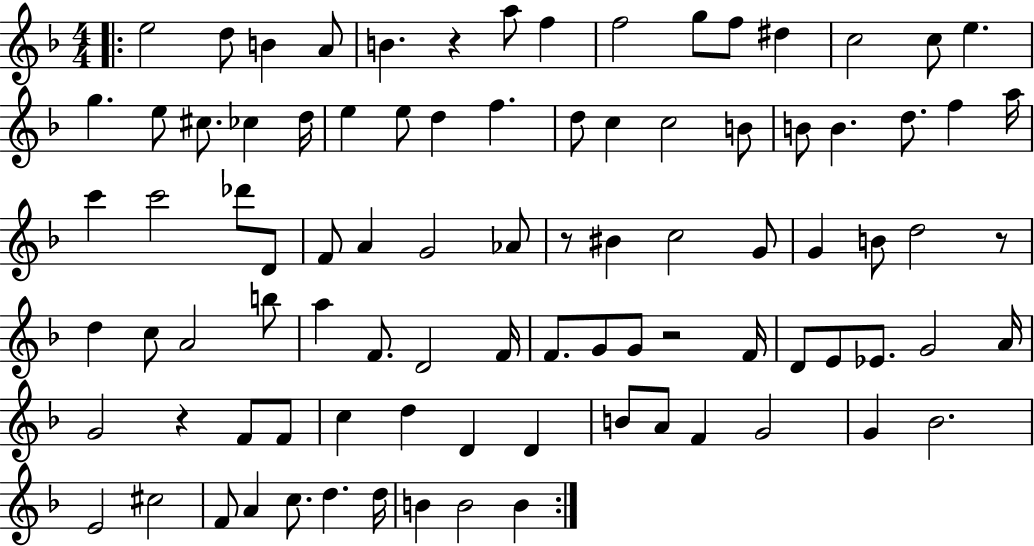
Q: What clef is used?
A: treble